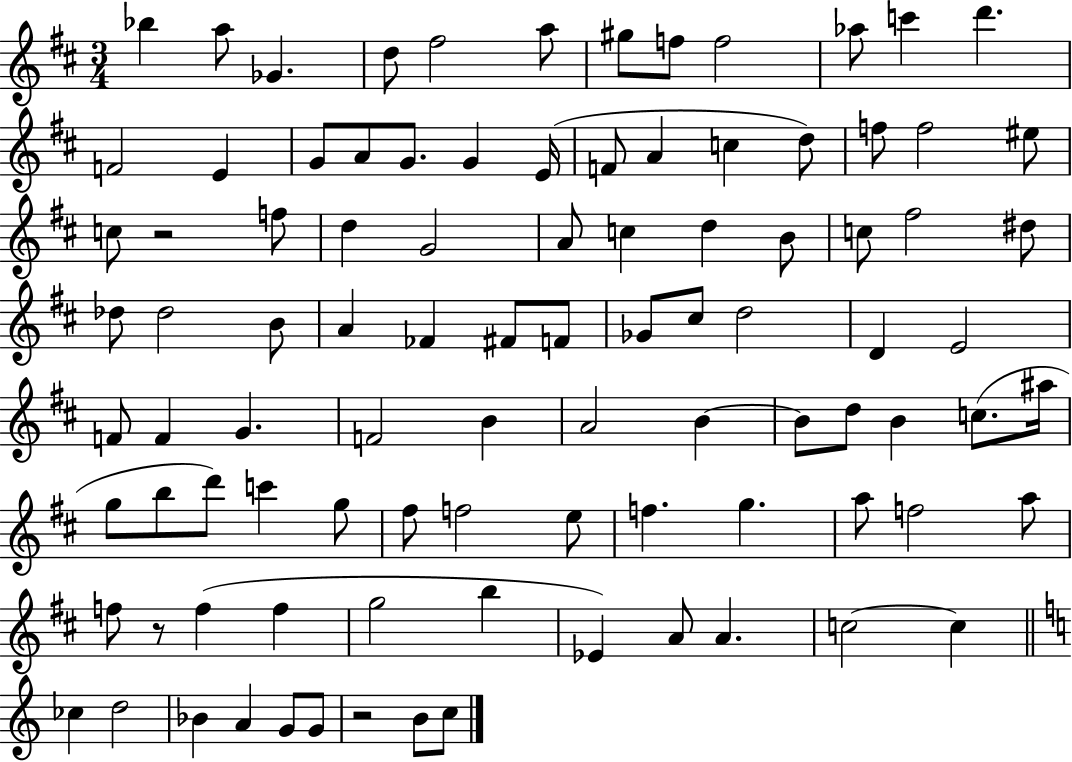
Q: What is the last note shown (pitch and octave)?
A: C5